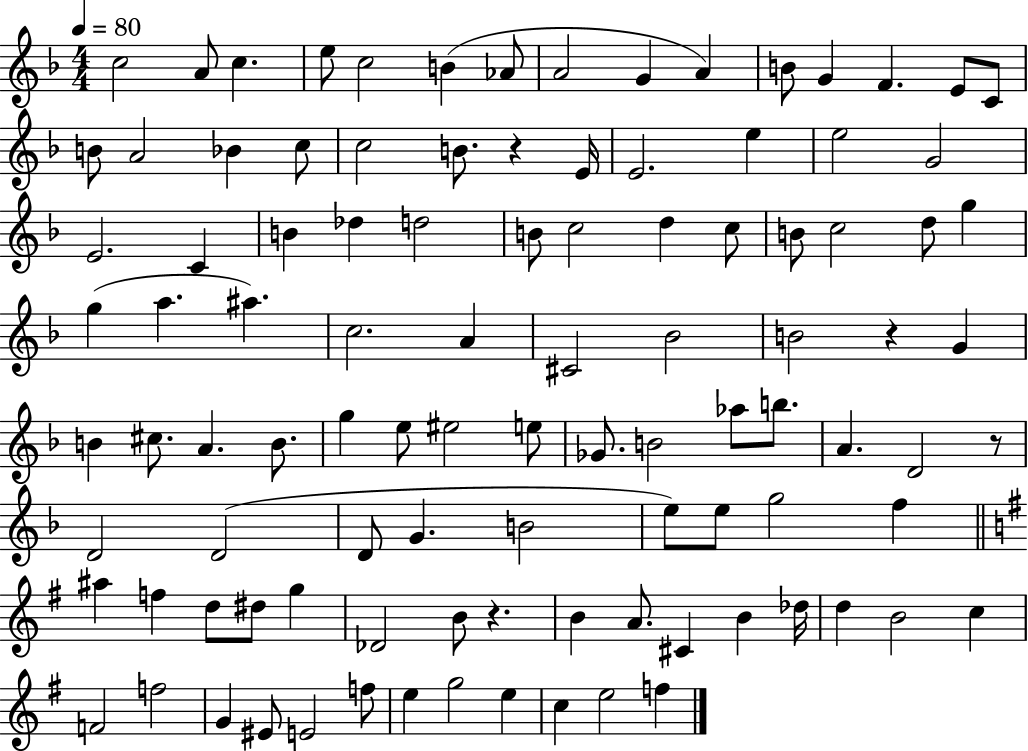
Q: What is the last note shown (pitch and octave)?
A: F5